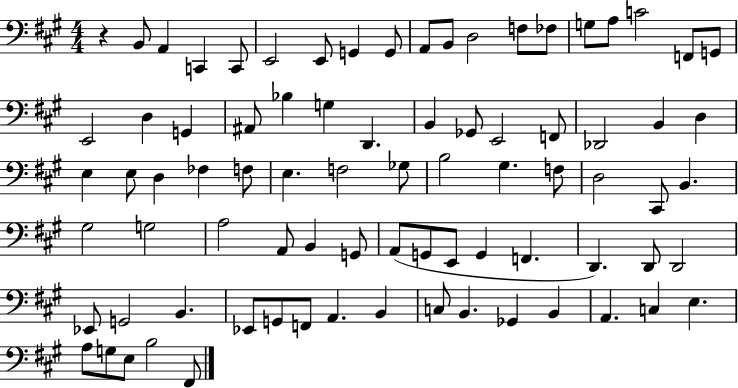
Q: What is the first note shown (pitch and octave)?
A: B2